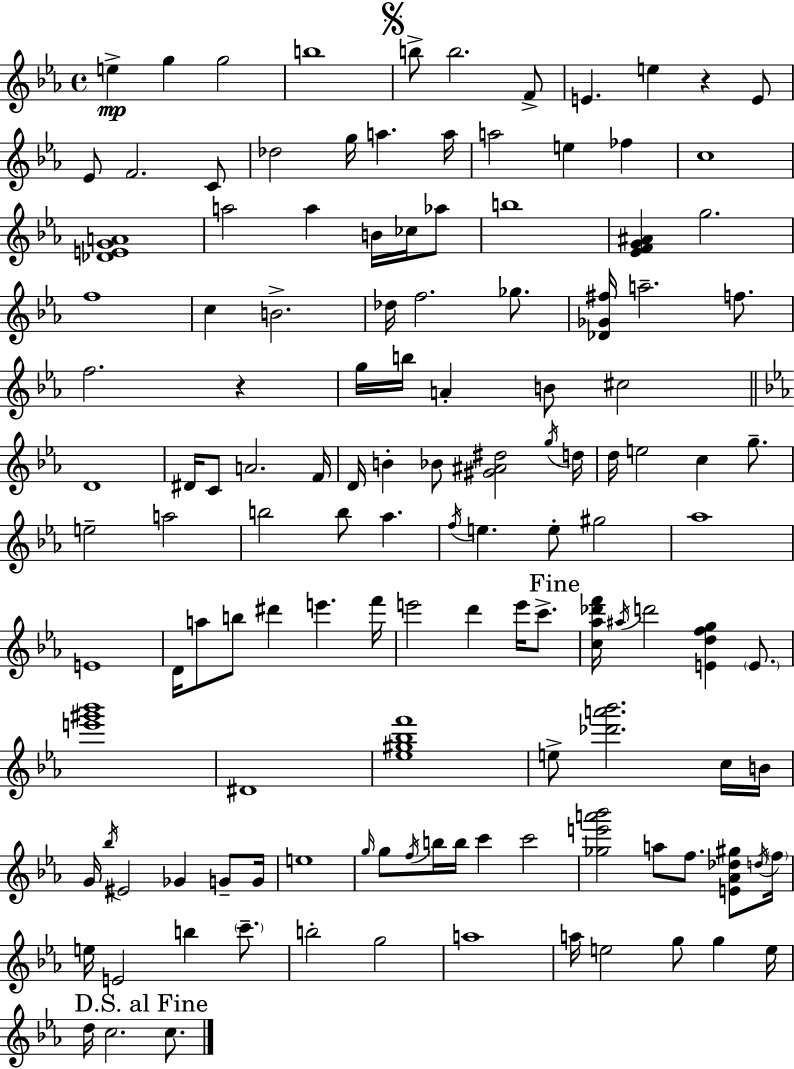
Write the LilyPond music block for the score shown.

{
  \clef treble
  \time 4/4
  \defaultTimeSignature
  \key ees \major
  e''4->\mp g''4 g''2 | b''1 | \mark \markup { \musicglyph "scripts.segno" } b''8-> b''2. f'8-> | e'4. e''4 r4 e'8 | \break ees'8 f'2. c'8 | des''2 g''16 a''4. a''16 | a''2 e''4 fes''4 | c''1 | \break <des' e' g' a'>1 | a''2 a''4 b'16 ces''16 aes''8 | b''1 | <ees' f' g' ais'>4 g''2. | \break f''1 | c''4 b'2.-> | des''16 f''2. ges''8. | <des' ges' fis''>16 a''2.-- f''8. | \break f''2. r4 | g''16 b''16 a'4-. b'8 cis''2 | \bar "||" \break \key ees \major d'1 | dis'16 c'8 a'2. f'16 | d'16 b'4-. bes'8 <gis' ais' dis''>2 \acciaccatura { g''16 } d''16 | d''16 e''2 c''4 g''8.-- | \break e''2-- a''2 | b''2 b''8 aes''4. | \acciaccatura { f''16 } e''4. e''8-. gis''2 | aes''1 | \break e'1 | d'16 a''8 b''8 dis'''4 e'''4. f'''16 | e'''2 d'''4 e'''16 c'''8.-> | \once \override Score.RehearsalMark.break-visibility = #begin-of-line-invisible \once \override Score.RehearsalMark.self-alignment-X = #RIGHT \mark "Fine" <c'' aes'' des''' f'''>16 \acciaccatura { ais''16 } d'''2 <e' d'' f'' g''>4 \parenthesize e'8. | \break <e''' gis''' bes'''>1 | dis'1 | <ees'' gis'' bes'' f'''>1 | e''8-> <des''' a''' bes'''>2. c''16 b'16 | \break g'16 \acciaccatura { bes''16 } eis'2 ges'4 g'8-- g'16 | e''1 | \grace { g''16 } g''8 \acciaccatura { f''16 } b''16 b''16 c'''4 c'''2 | <ges'' e''' a''' bes'''>2 a''8 f''8. <e' aes' des'' gis''>8 \acciaccatura { d''16 } \parenthesize f''16 | \break e''16 e'2 b''4 \parenthesize c'''8.-- | b''2-. g''2 | a''1 | a''16 e''2 g''8 g''4 e''16 | \break d''16 c''2. c''8. | \once \override Score.RehearsalMark.break-visibility = #begin-of-line-invisible \once \override Score.RehearsalMark.self-alignment-X = #RIGHT \mark "D.S. al Fine" \bar "|."
}